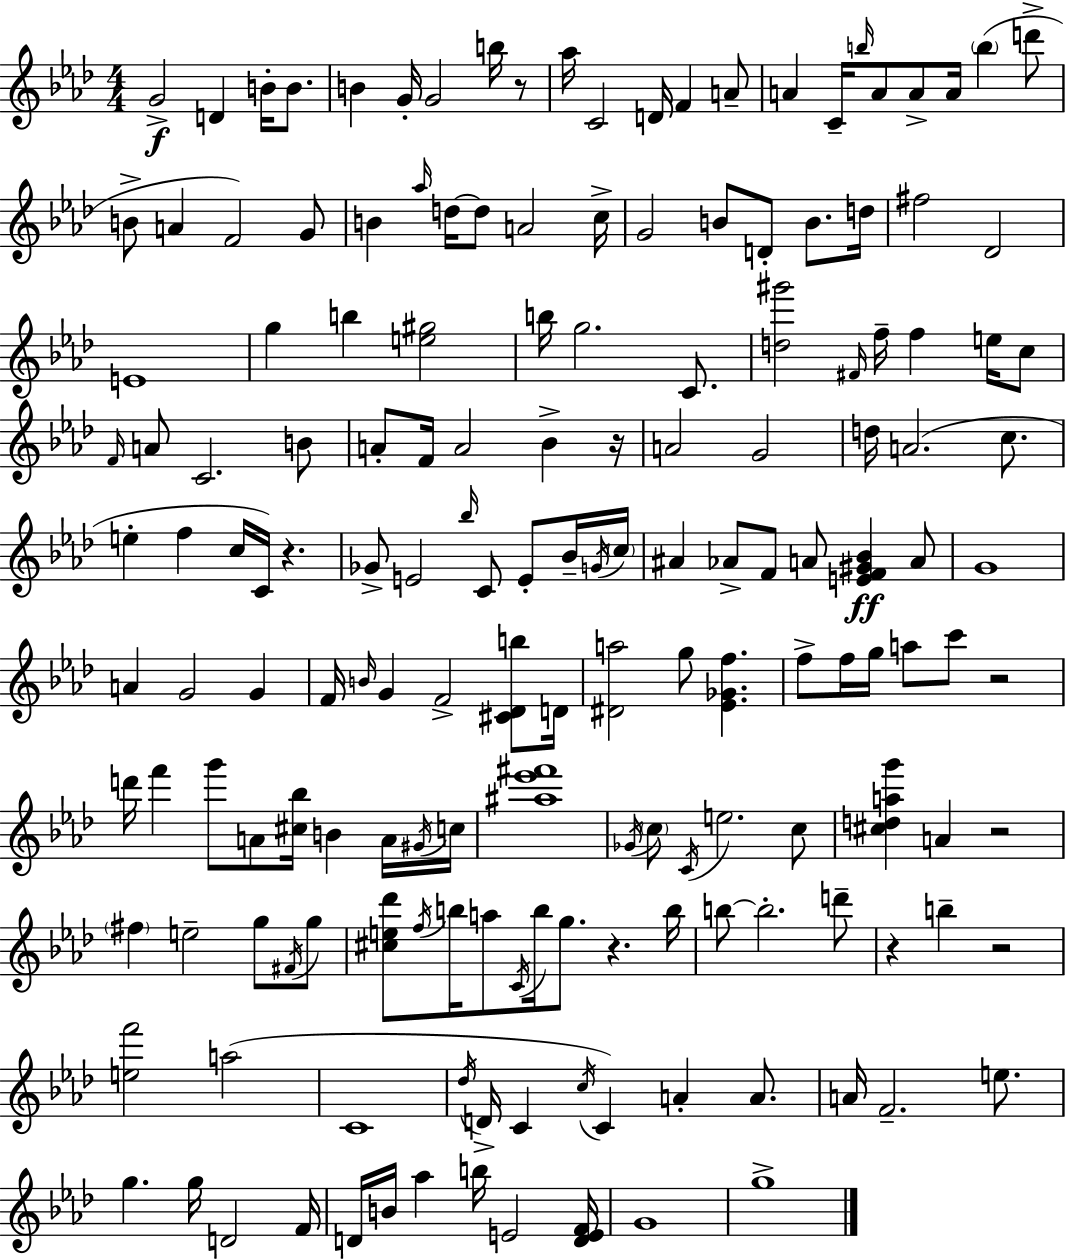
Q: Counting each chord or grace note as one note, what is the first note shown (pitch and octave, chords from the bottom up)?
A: G4